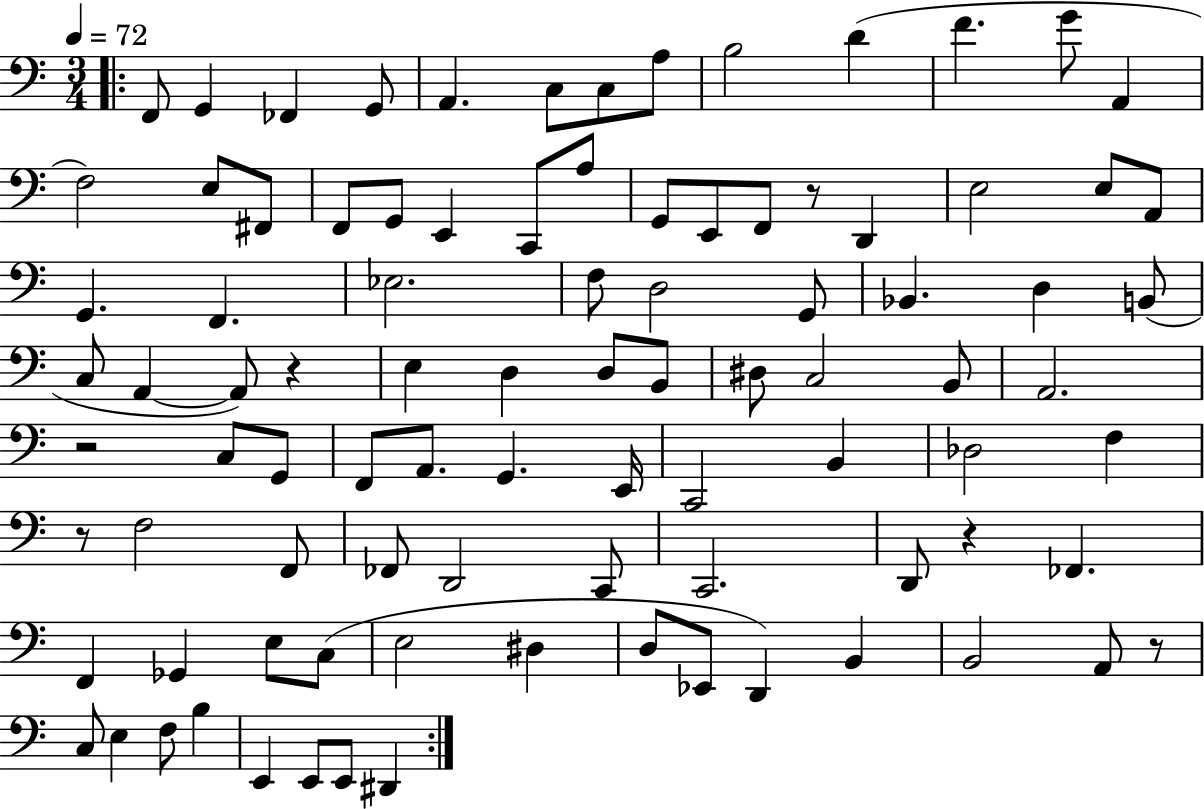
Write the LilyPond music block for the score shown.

{
  \clef bass
  \numericTimeSignature
  \time 3/4
  \key c \major
  \tempo 4 = 72
  \repeat volta 2 { \bar ".|:" f,8 g,4 fes,4 g,8 | a,4. c8 c8 a8 | b2 d'4( | f'4. g'8 a,4 | \break f2) e8 fis,8 | f,8 g,8 e,4 c,8 a8 | g,8 e,8 f,8 r8 d,4 | e2 e8 a,8 | \break g,4. f,4. | ees2. | f8 d2 g,8 | bes,4. d4 b,8( | \break c8 a,4~ a,8) r4 | e4 d4 d8 b,8 | dis8 c2 b,8 | a,2. | \break r2 c8 g,8 | f,8 a,8. g,4. e,16 | c,2 b,4 | des2 f4 | \break r8 f2 f,8 | fes,8 d,2 c,8 | c,2. | d,8 r4 fes,4. | \break f,4 ges,4 e8 c8( | e2 dis4 | d8 ees,8 d,4) b,4 | b,2 a,8 r8 | \break c8 e4 f8 b4 | e,4 e,8 e,8 dis,4 | }
}